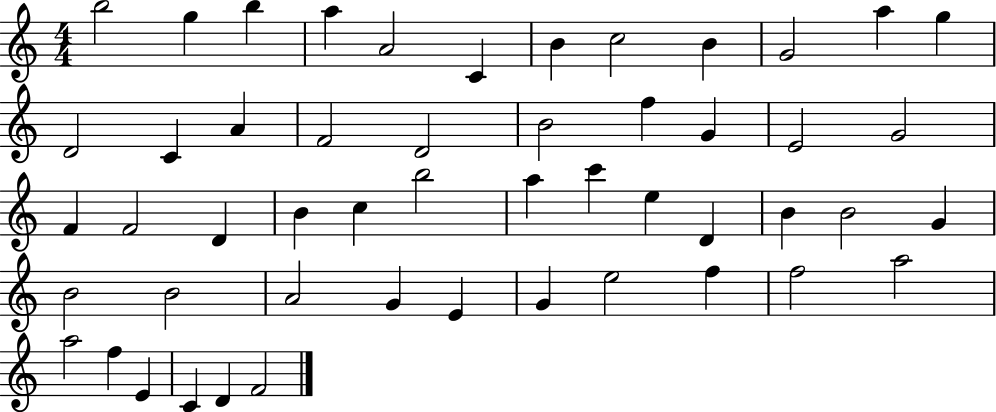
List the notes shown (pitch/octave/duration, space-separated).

B5/h G5/q B5/q A5/q A4/h C4/q B4/q C5/h B4/q G4/h A5/q G5/q D4/h C4/q A4/q F4/h D4/h B4/h F5/q G4/q E4/h G4/h F4/q F4/h D4/q B4/q C5/q B5/h A5/q C6/q E5/q D4/q B4/q B4/h G4/q B4/h B4/h A4/h G4/q E4/q G4/q E5/h F5/q F5/h A5/h A5/h F5/q E4/q C4/q D4/q F4/h